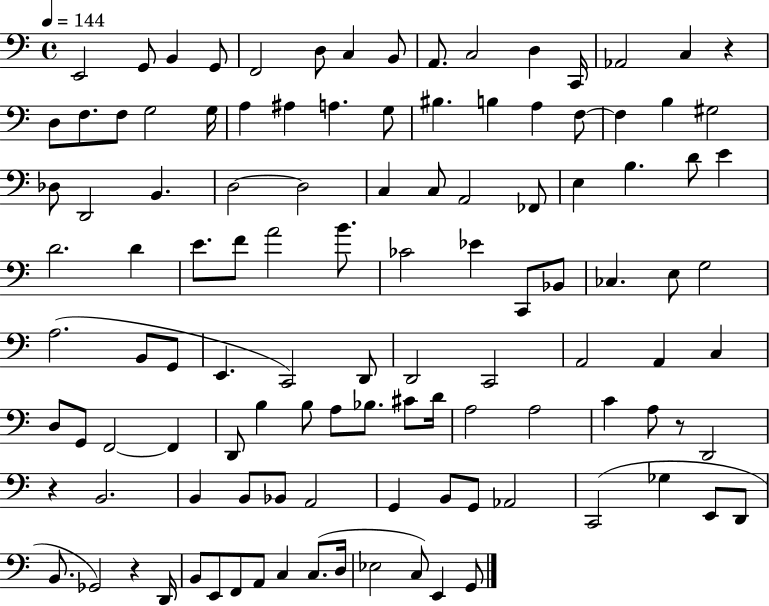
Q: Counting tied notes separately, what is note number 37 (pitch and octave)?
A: C3